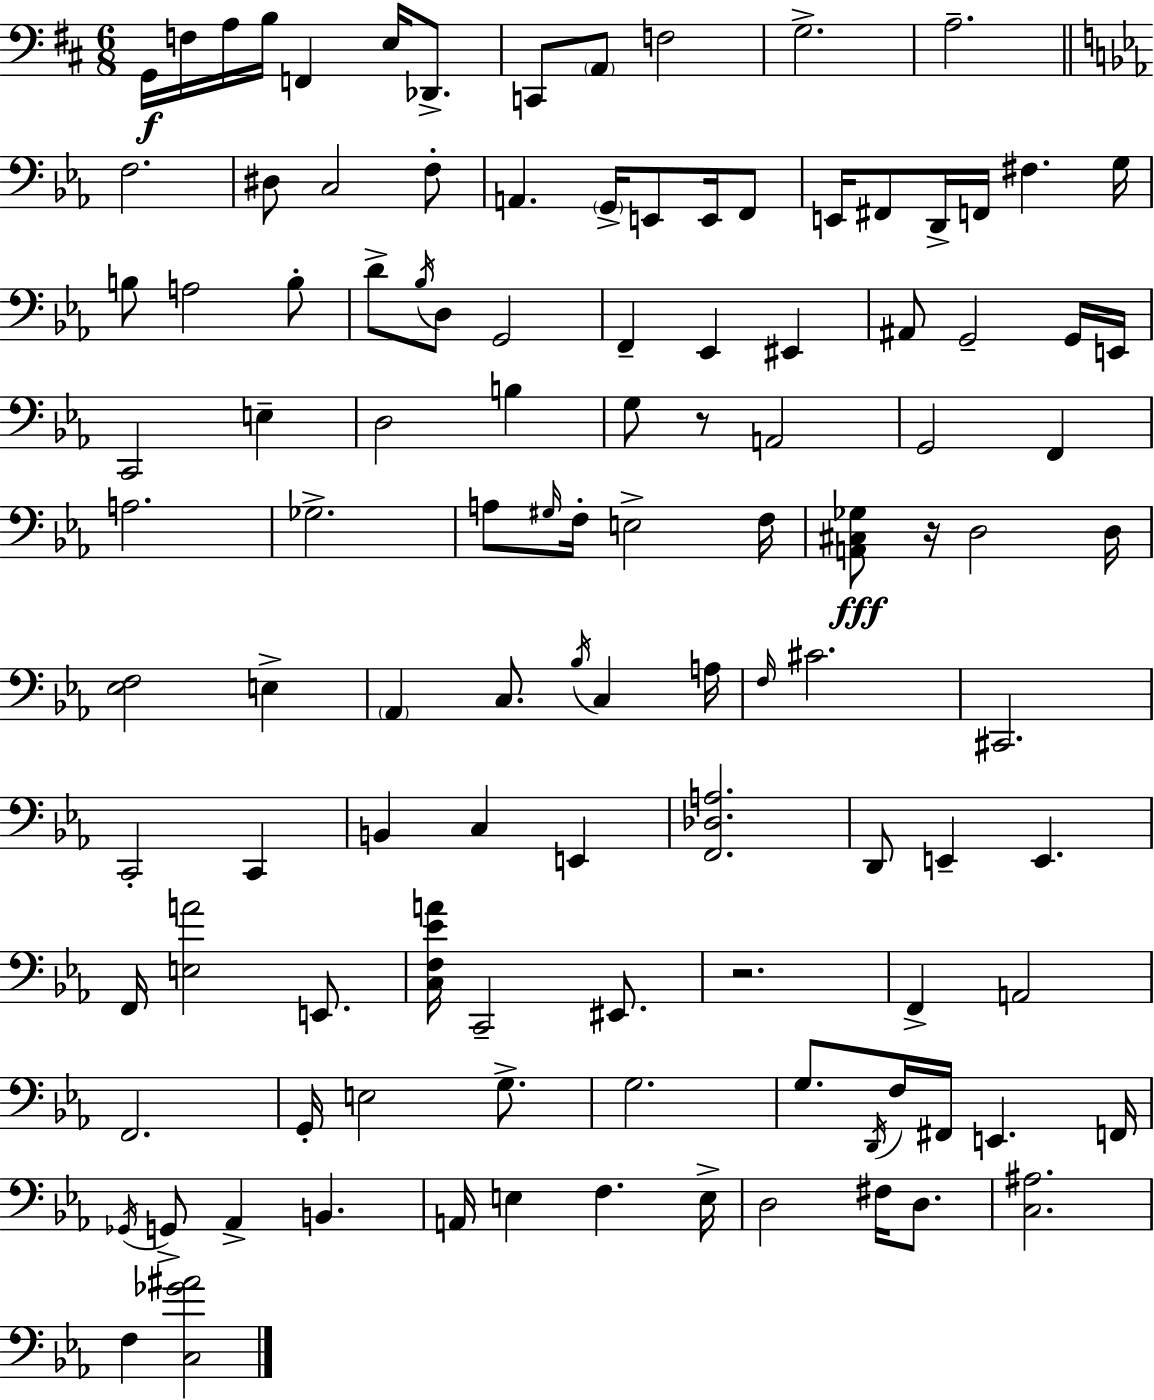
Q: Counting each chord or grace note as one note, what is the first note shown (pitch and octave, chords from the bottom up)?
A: G2